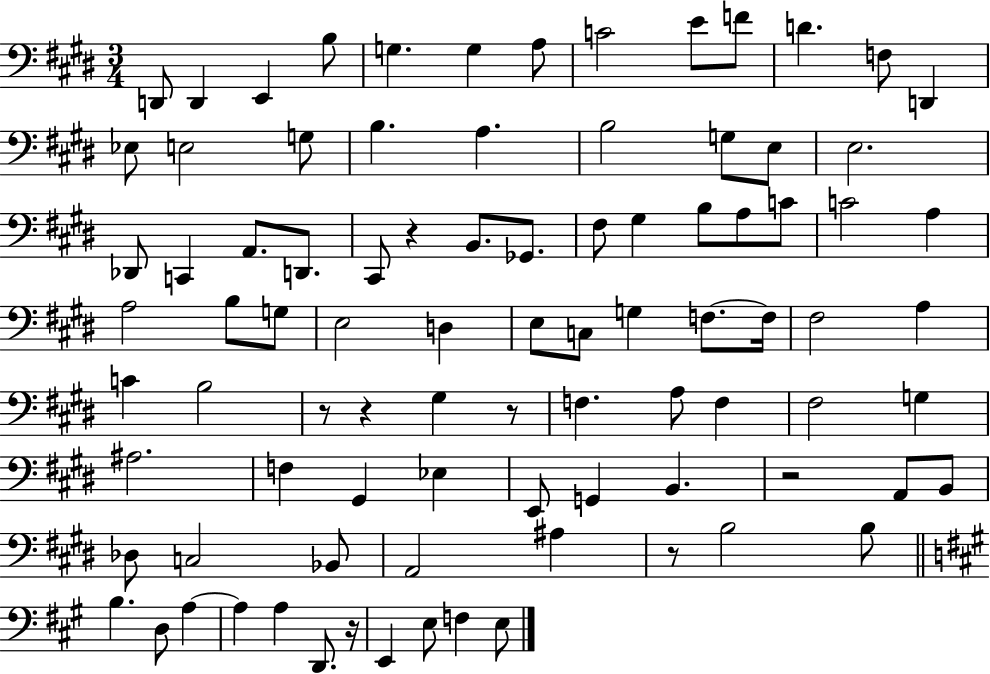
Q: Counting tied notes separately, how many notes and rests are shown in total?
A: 89